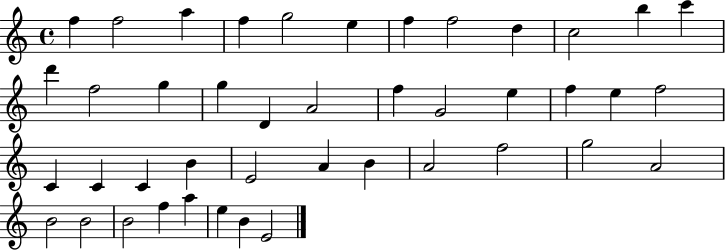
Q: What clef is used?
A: treble